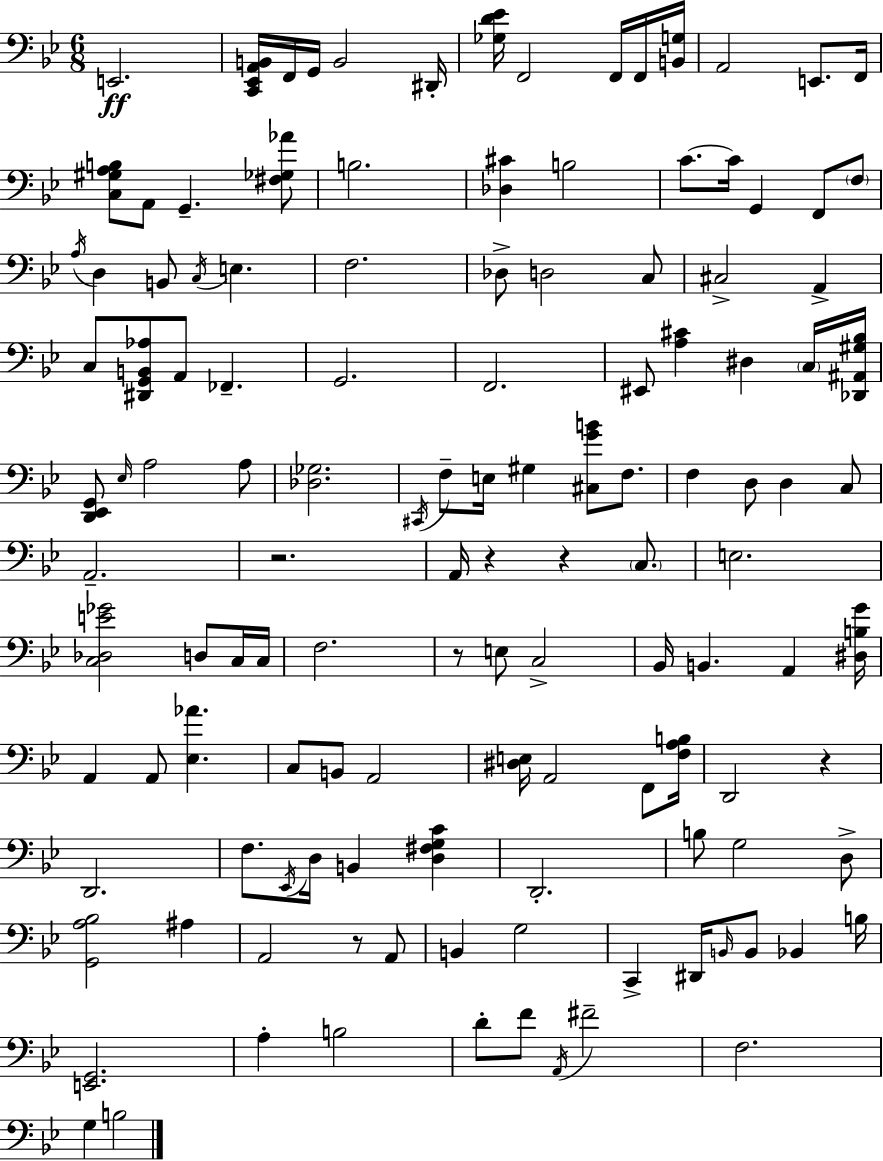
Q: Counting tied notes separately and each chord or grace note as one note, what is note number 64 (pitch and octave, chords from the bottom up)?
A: A2